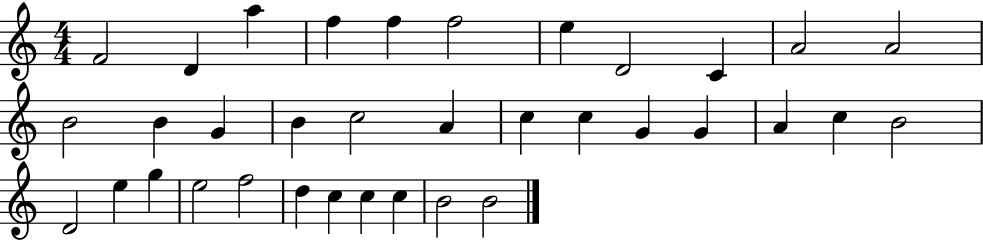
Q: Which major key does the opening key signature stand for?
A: C major